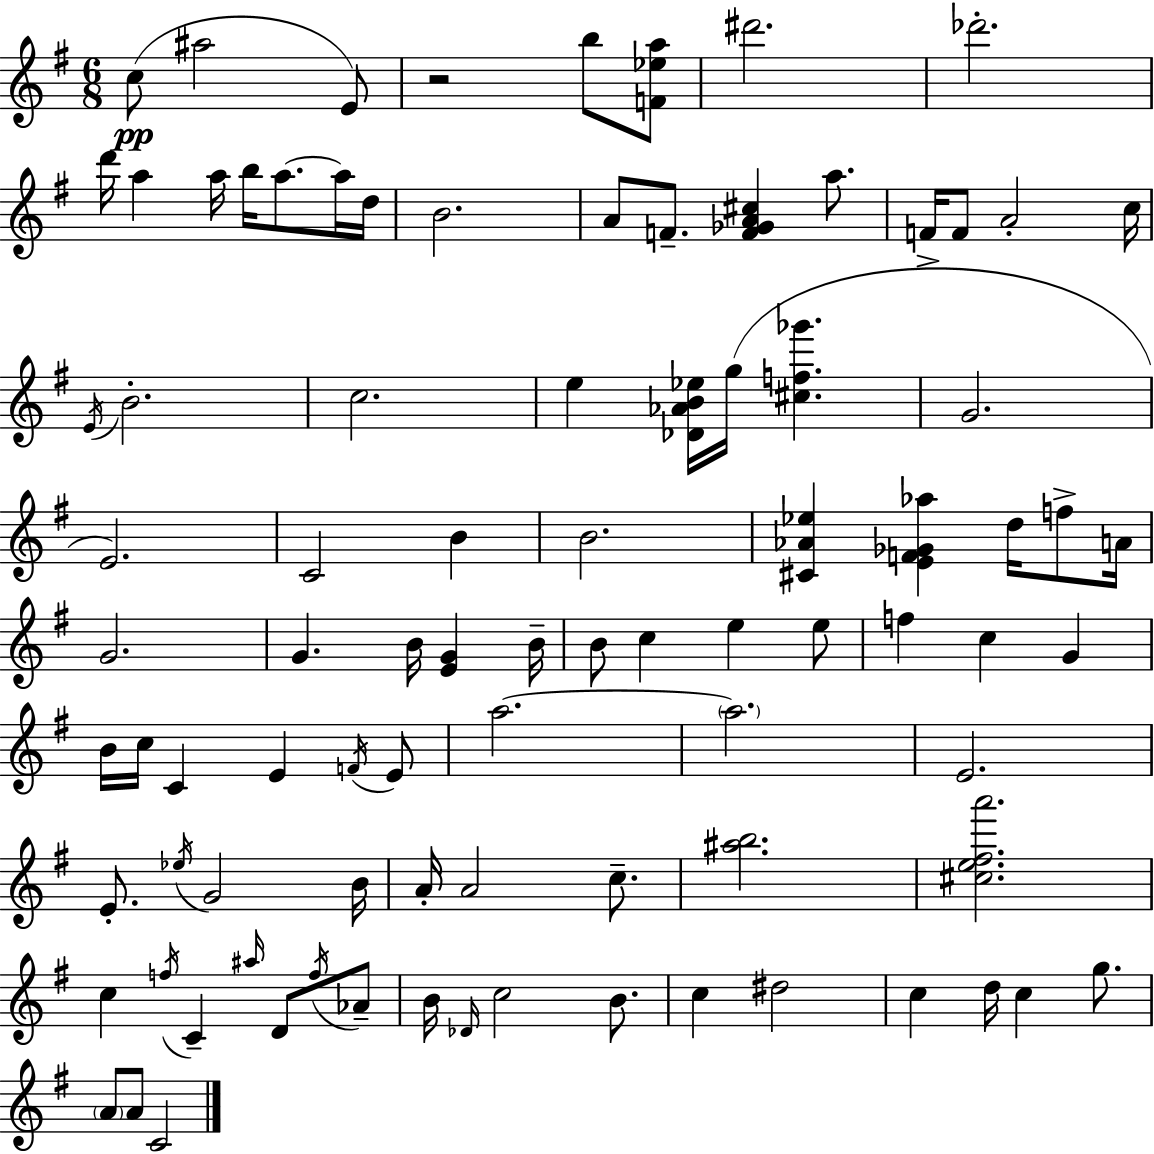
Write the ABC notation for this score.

X:1
T:
M:6/8
L:1/8
K:Em
(!pp!c ^a4 E) | z4 b [=F_ea] | ^d'6 | ._d'6 |
d'/2 a2 a/2 b/2 a3/2- a/2 d/2 | B6 | A !tenuto!=F3/2 [=F_GA^c]2 a3/2 | !accent!=F/2 =F .A4 c/2 |
{/E/2} .B6 | c6 | e2 [_D_AB_e]/2 (g/2 [^c=f_g']3 | G6 |
E6) | C4 B2 | B6 | [^C_A_e]2 [=E=F_G_a]2 d/2 !accent!=f =A/2 |
G6 | G3 B/2 [EG]2 !tenuto!B/2 | B c2 e2 e | =f2 c2 G2 |
B/2 c/2 C2 E2 {/=F/2} E | a6- | a6 | E6 |
.E3/2 {/_e/2} G4 B/2 | .A/2 A4 !tenuto!c3/2 | [^ab]6 | [^cefa']6 |
c2 {/=f/2} !tenuto!C2 {^a/2} D {/=f/2} !tenuto!_A | B/2 {_D/2} c4 B3/2 | c2 ^d4 | c2 d/2 c2 g3/2 |
A A C4 |]